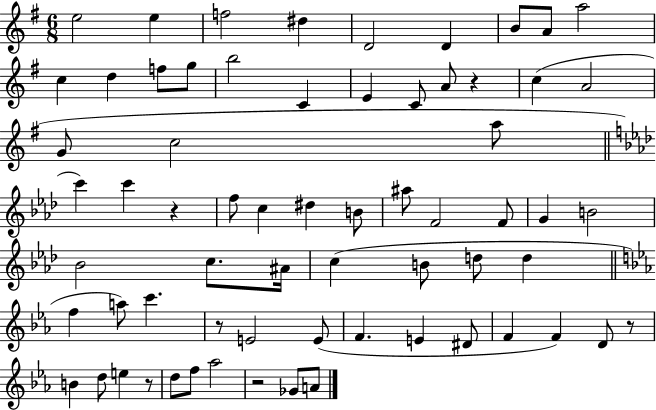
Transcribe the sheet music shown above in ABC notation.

X:1
T:
M:6/8
L:1/8
K:G
e4 e2 | =f4 ^d2 | D4 D2 | B A a4 |
c2 d2 =f g | b4 C2 | E2 C A z2 | (c2 A4 |
G c4 a ||
K:Fm
c'2) c'2 z2 | f c2 ^d2 =B | ^a F4 F | G2 =B4 |
B4 c3/2 ^A/2 | (c2 =B =d =d2 ||
K:Eb
f2 =a) c'3 | z =E4 (=E | F3 =E2 ^D | F2 F2) D z |
=B2 d =e2 z | d f a4 | z4 _G =A |]